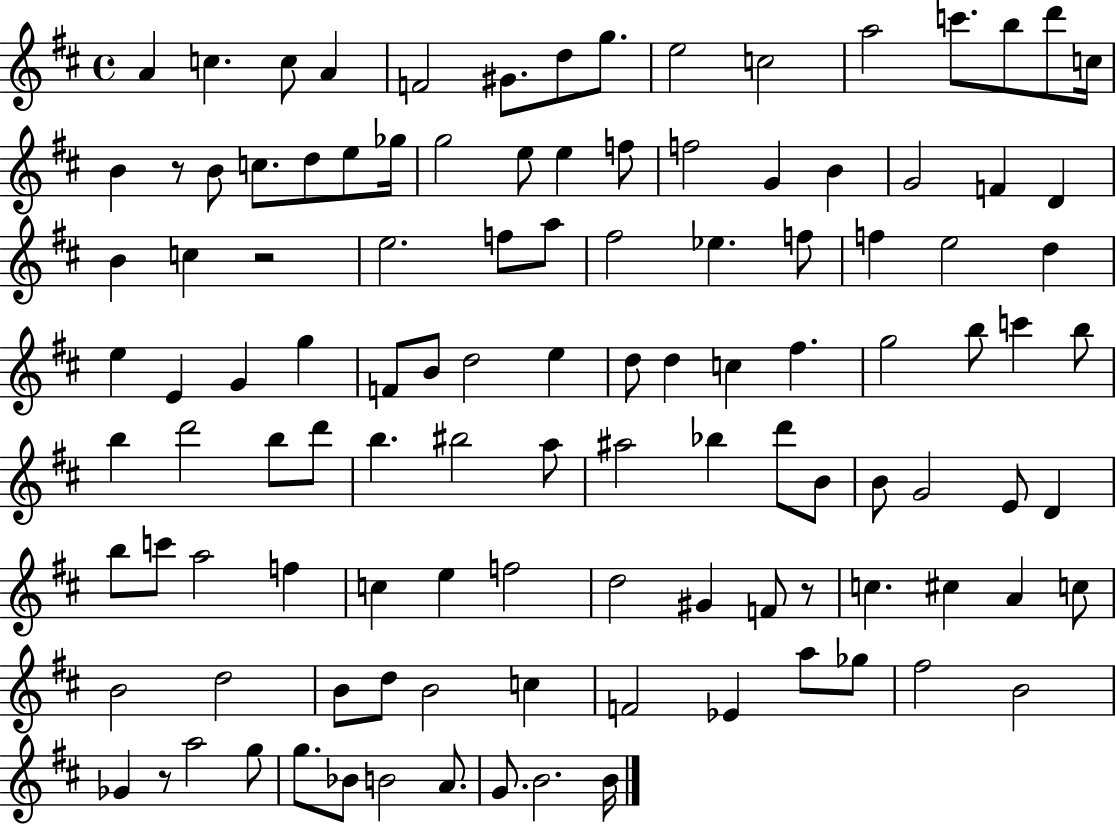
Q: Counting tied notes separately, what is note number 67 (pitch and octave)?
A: Bb5